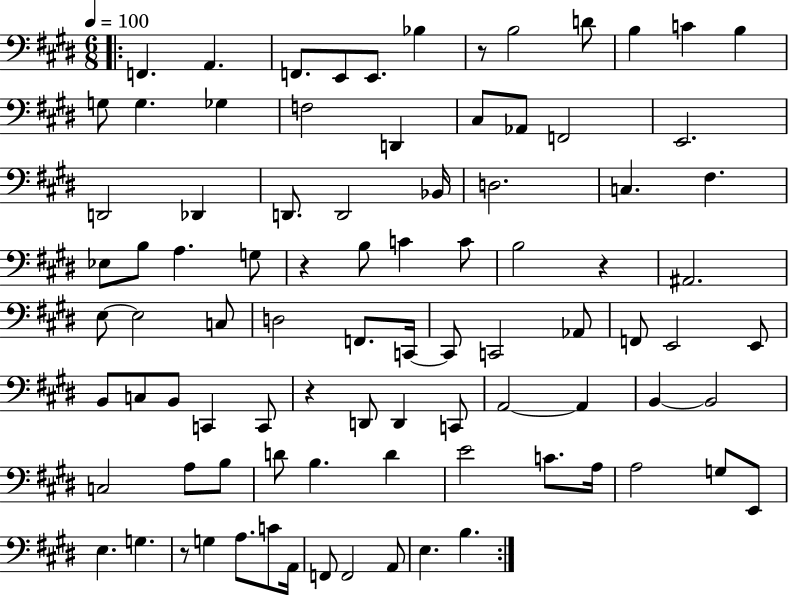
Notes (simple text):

F2/q. A2/q. F2/e. E2/e E2/e. Bb3/q R/e B3/h D4/e B3/q C4/q B3/q G3/e G3/q. Gb3/q F3/h D2/q C#3/e Ab2/e F2/h E2/h. D2/h Db2/q D2/e. D2/h Bb2/s D3/h. C3/q. F#3/q. Eb3/e B3/e A3/q. G3/e R/q B3/e C4/q C4/e B3/h R/q A#2/h. E3/e E3/h C3/e D3/h F2/e. C2/s C2/e C2/h Ab2/e F2/e E2/h E2/e B2/e C3/e B2/e C2/q C2/e R/q D2/e D2/q C2/e A2/h A2/q B2/q B2/h C3/h A3/e B3/e D4/e B3/q. D4/q E4/h C4/e. A3/s A3/h G3/e E2/e E3/q. G3/q. R/e G3/q A3/e. C4/e A2/s F2/e F2/h A2/e E3/q. B3/q.